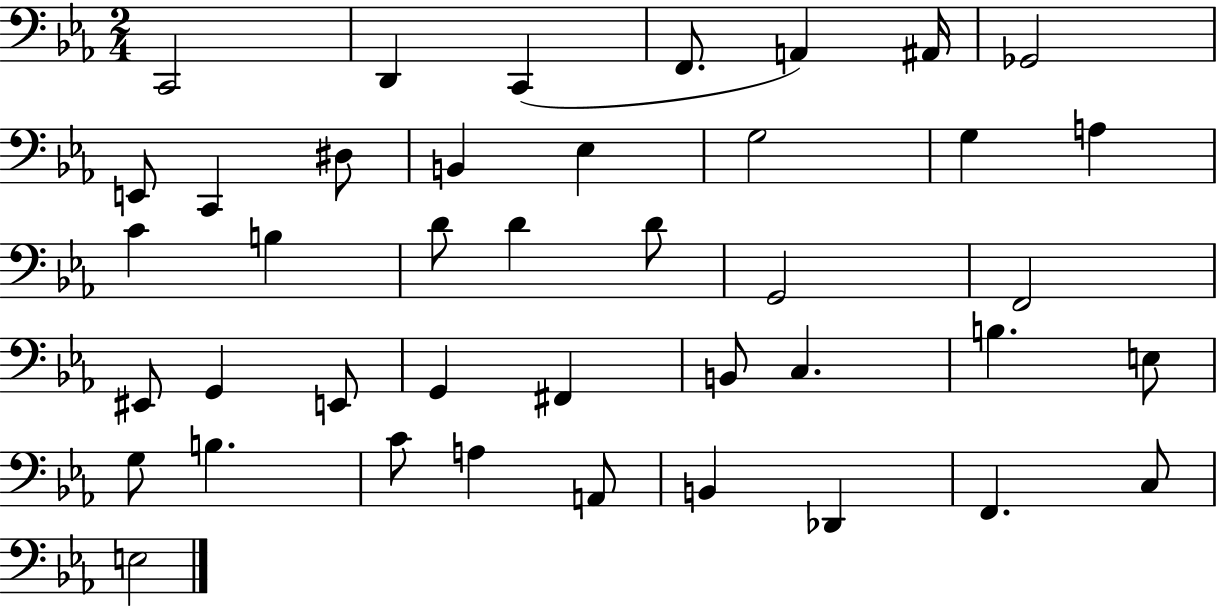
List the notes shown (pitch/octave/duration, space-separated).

C2/h D2/q C2/q F2/e. A2/q A#2/s Gb2/h E2/e C2/q D#3/e B2/q Eb3/q G3/h G3/q A3/q C4/q B3/q D4/e D4/q D4/e G2/h F2/h E#2/e G2/q E2/e G2/q F#2/q B2/e C3/q. B3/q. E3/e G3/e B3/q. C4/e A3/q A2/e B2/q Db2/q F2/q. C3/e E3/h